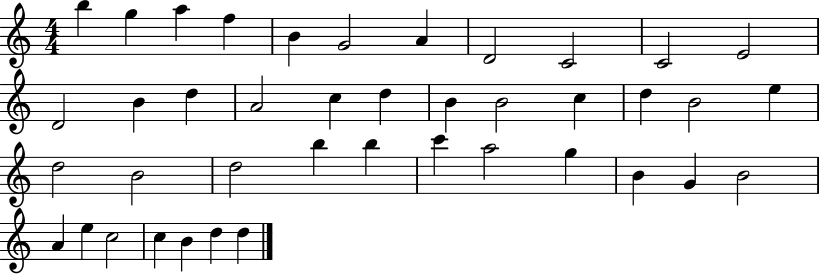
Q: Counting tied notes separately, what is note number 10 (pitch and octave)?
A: C4